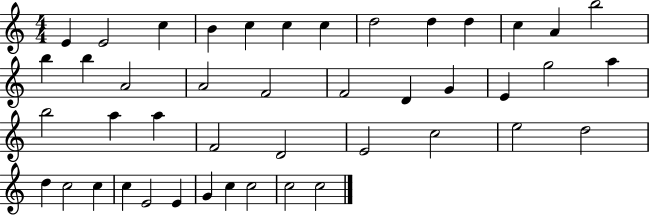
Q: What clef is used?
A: treble